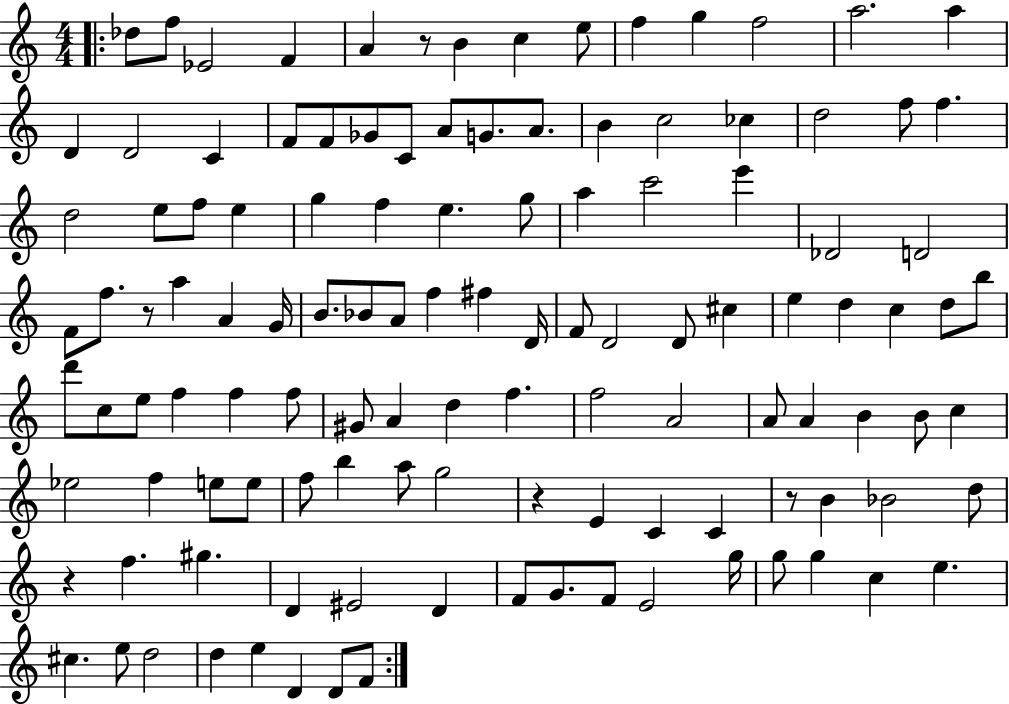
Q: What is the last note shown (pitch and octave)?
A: F4